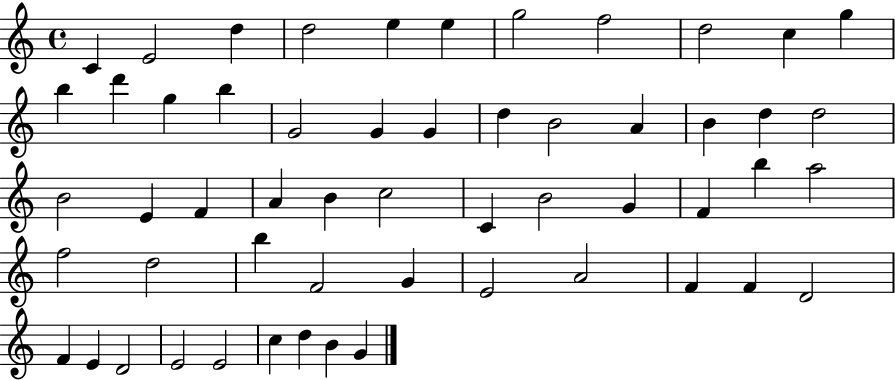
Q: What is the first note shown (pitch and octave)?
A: C4